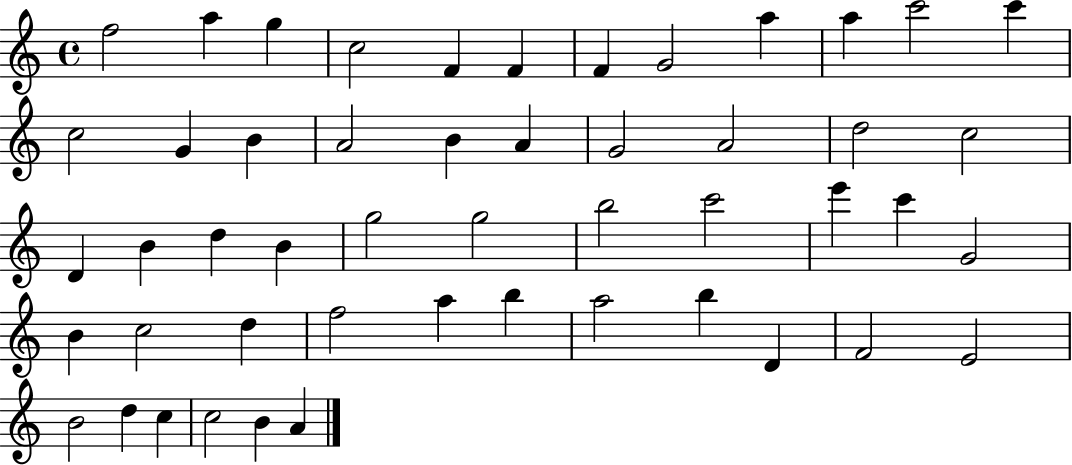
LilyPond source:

{
  \clef treble
  \time 4/4
  \defaultTimeSignature
  \key c \major
  f''2 a''4 g''4 | c''2 f'4 f'4 | f'4 g'2 a''4 | a''4 c'''2 c'''4 | \break c''2 g'4 b'4 | a'2 b'4 a'4 | g'2 a'2 | d''2 c''2 | \break d'4 b'4 d''4 b'4 | g''2 g''2 | b''2 c'''2 | e'''4 c'''4 g'2 | \break b'4 c''2 d''4 | f''2 a''4 b''4 | a''2 b''4 d'4 | f'2 e'2 | \break b'2 d''4 c''4 | c''2 b'4 a'4 | \bar "|."
}